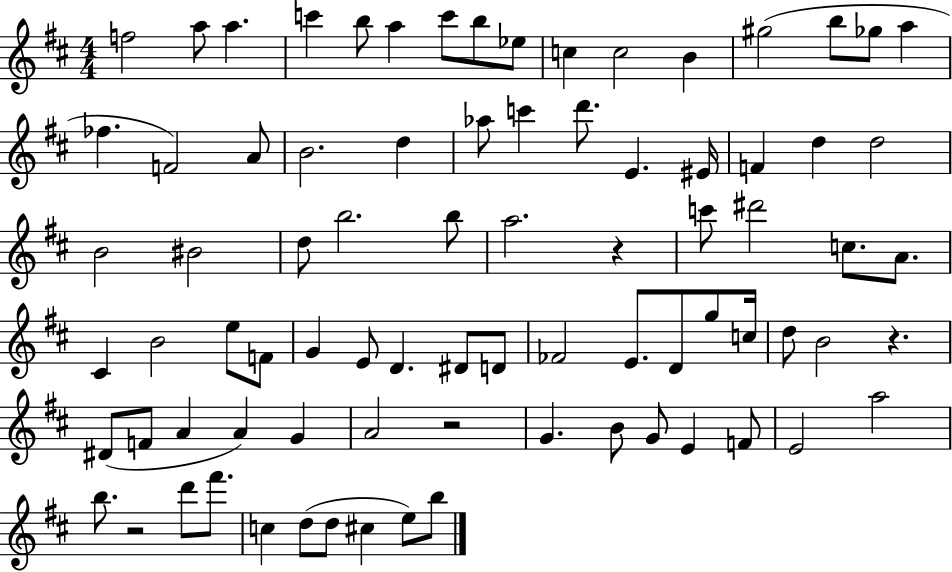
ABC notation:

X:1
T:
M:4/4
L:1/8
K:D
=f4 a a3 | =c'2 b a2 =c' b _e | =c2 =c4 B2 | (^g4 b _g a2 |
_f3 =F4) A | B6 d2 | _a =c'2 d'3/2 E3 ^E/2 | =F2 d2 d4 |
B4 ^B4 | d b6 b | a6 z2 | =c' ^d'4 =c3/2 A3/2 |
C2 B4 e =F | G2 E D3 ^D =D | _F4 E3/2 D g =c/2 | d B4 z3 |
(^D =F A2 A2) G2 | A4 z4 | G3 B G E2 =F | E4 a4 |
b3/2 z4 d' f'3/2 | =c2 (d d ^c2 e) b |]